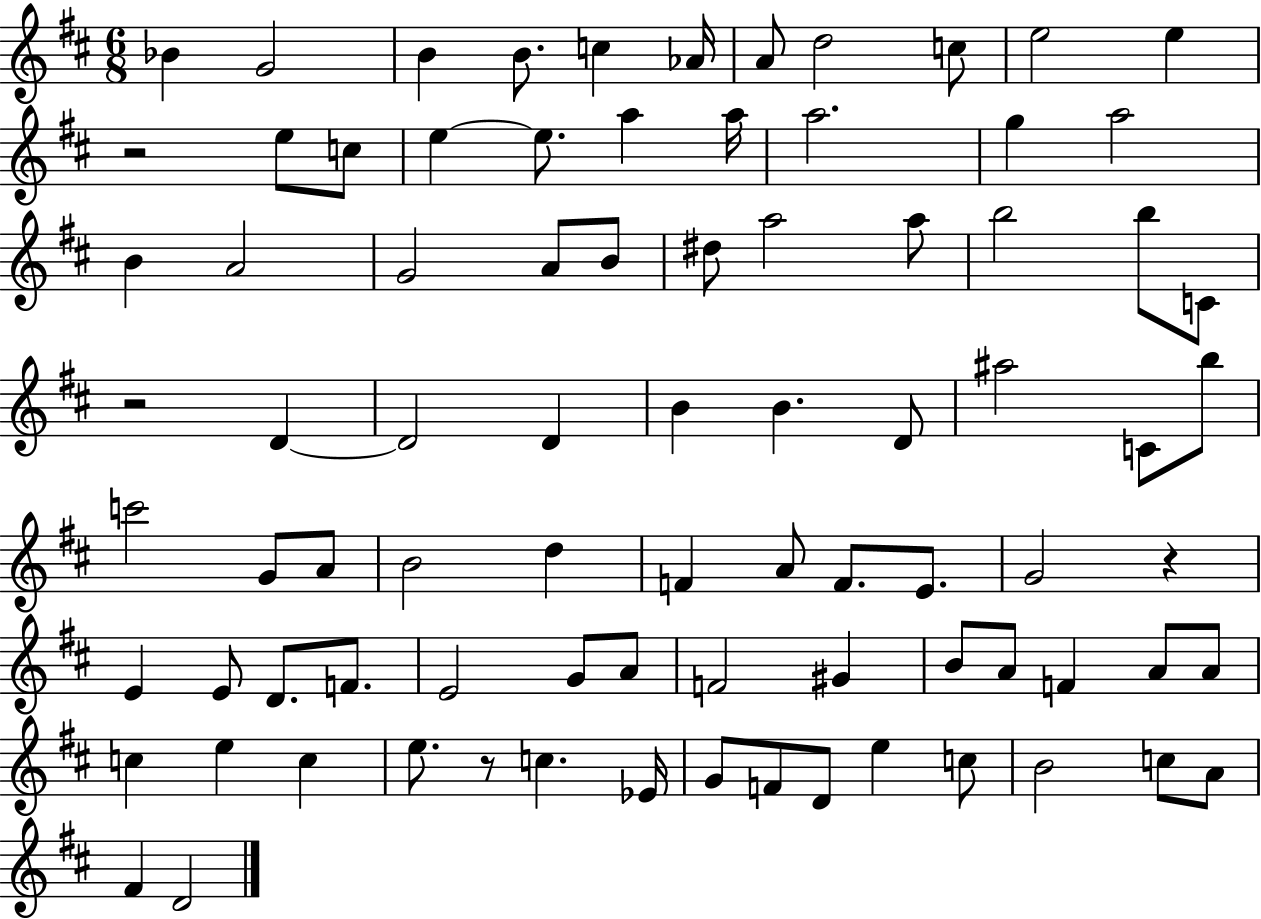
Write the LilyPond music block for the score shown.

{
  \clef treble
  \numericTimeSignature
  \time 6/8
  \key d \major
  bes'4 g'2 | b'4 b'8. c''4 aes'16 | a'8 d''2 c''8 | e''2 e''4 | \break r2 e''8 c''8 | e''4~ e''8. a''4 a''16 | a''2. | g''4 a''2 | \break b'4 a'2 | g'2 a'8 b'8 | dis''8 a''2 a''8 | b''2 b''8 c'8 | \break r2 d'4~ | d'2 d'4 | b'4 b'4. d'8 | ais''2 c'8 b''8 | \break c'''2 g'8 a'8 | b'2 d''4 | f'4 a'8 f'8. e'8. | g'2 r4 | \break e'4 e'8 d'8. f'8. | e'2 g'8 a'8 | f'2 gis'4 | b'8 a'8 f'4 a'8 a'8 | \break c''4 e''4 c''4 | e''8. r8 c''4. ees'16 | g'8 f'8 d'8 e''4 c''8 | b'2 c''8 a'8 | \break fis'4 d'2 | \bar "|."
}